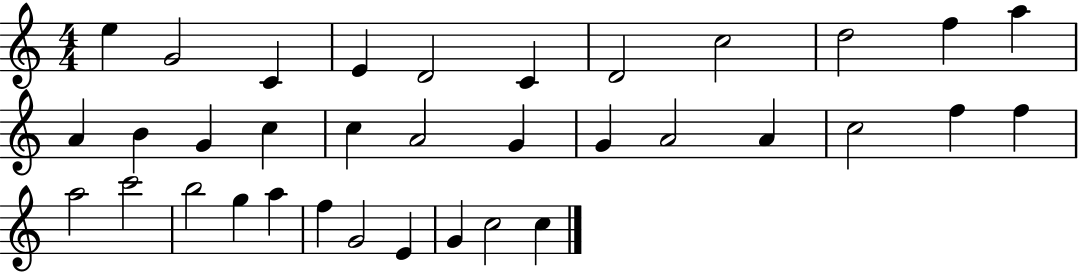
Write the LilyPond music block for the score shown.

{
  \clef treble
  \numericTimeSignature
  \time 4/4
  \key c \major
  e''4 g'2 c'4 | e'4 d'2 c'4 | d'2 c''2 | d''2 f''4 a''4 | \break a'4 b'4 g'4 c''4 | c''4 a'2 g'4 | g'4 a'2 a'4 | c''2 f''4 f''4 | \break a''2 c'''2 | b''2 g''4 a''4 | f''4 g'2 e'4 | g'4 c''2 c''4 | \break \bar "|."
}